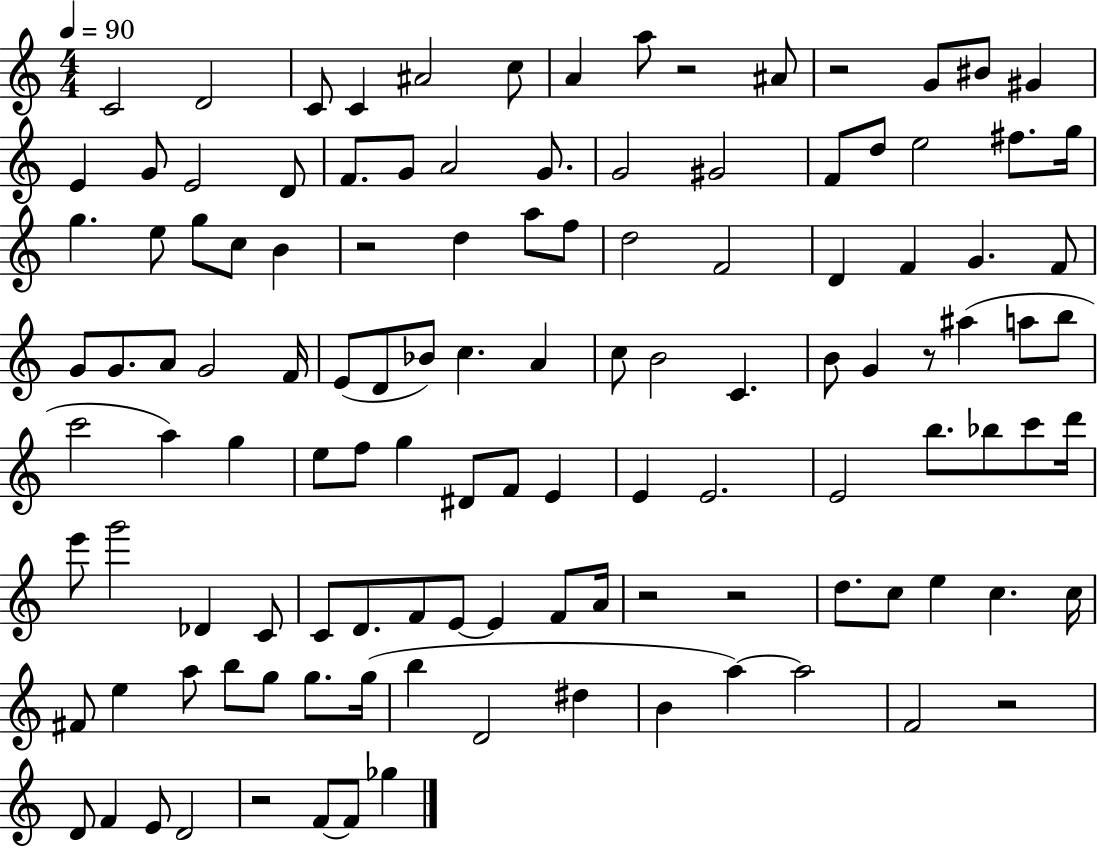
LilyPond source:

{
  \clef treble
  \numericTimeSignature
  \time 4/4
  \key c \major
  \tempo 4 = 90
  c'2 d'2 | c'8 c'4 ais'2 c''8 | a'4 a''8 r2 ais'8 | r2 g'8 bis'8 gis'4 | \break e'4 g'8 e'2 d'8 | f'8. g'8 a'2 g'8. | g'2 gis'2 | f'8 d''8 e''2 fis''8. g''16 | \break g''4. e''8 g''8 c''8 b'4 | r2 d''4 a''8 f''8 | d''2 f'2 | d'4 f'4 g'4. f'8 | \break g'8 g'8. a'8 g'2 f'16 | e'8( d'8 bes'8) c''4. a'4 | c''8 b'2 c'4. | b'8 g'4 r8 ais''4( a''8 b''8 | \break c'''2 a''4) g''4 | e''8 f''8 g''4 dis'8 f'8 e'4 | e'4 e'2. | e'2 b''8. bes''8 c'''8 d'''16 | \break e'''8 g'''2 des'4 c'8 | c'8 d'8. f'8 e'8~ e'4 f'8 a'16 | r2 r2 | d''8. c''8 e''4 c''4. c''16 | \break fis'8 e''4 a''8 b''8 g''8 g''8. g''16( | b''4 d'2 dis''4 | b'4 a''4~) a''2 | f'2 r2 | \break d'8 f'4 e'8 d'2 | r2 f'8~ f'8 ges''4 | \bar "|."
}